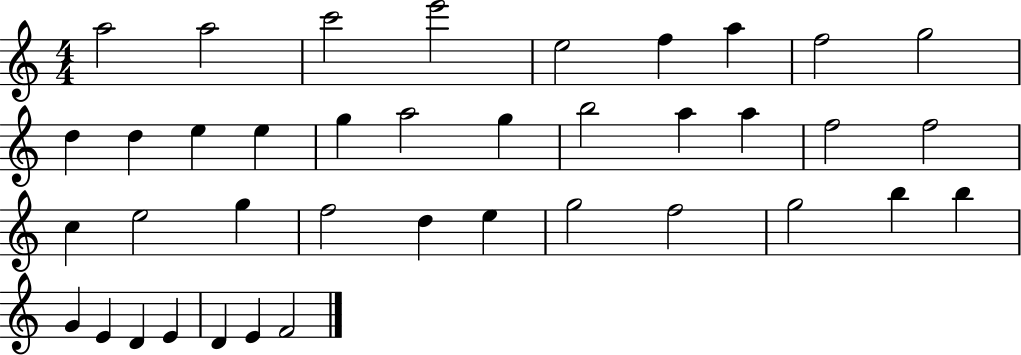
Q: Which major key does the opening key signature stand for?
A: C major